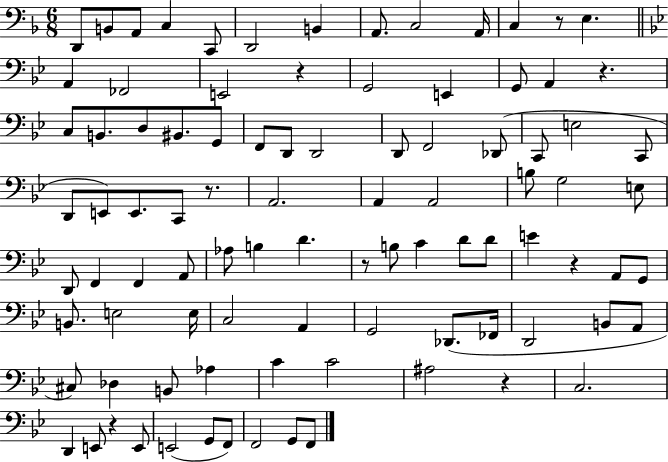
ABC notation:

X:1
T:
M:6/8
L:1/8
K:F clef=bass
D,, =B,, A,, C,2 C,, | D,,4 =B,,2 | A,,3/2 C,4 A,,/2 | C,2 z E,3 ||
K:Bb clef=bass
A,,2 _F,,4 | =E,,4 z2 | G,,4 =E,,2 | G,, A,,2 z3 |
C, =B,,3/2 D, ^B,,3/2 G,, | F,, D,, D,,4 | D,, F,,4 (_D,, | C,, =E,4 C,, |
D,, =E,,) =E,,3/2 C,, z3/2 | A,,6 | A,,2 A,,4 | =B, G,4 =E, |
D,, F,,2 F,,2 A,, | _A, =B,2 D3 | z =B, C2 D D | =E2 z2 A,, G,, |
=B,,3/2 =E,4 =E,/2 | C,4 A,,2 | G,,4 (_D,,3/2 _F,,/2 | D,,4 =B,, A,, |
^C,) _D,2 =B,, _A,2 | C2 C4 | ^A,4 z2 | C,6 |
D,,2 =E,, z2 =E,, | (=E,,4 G,, F,,) | F,,4 G,, F,, |]